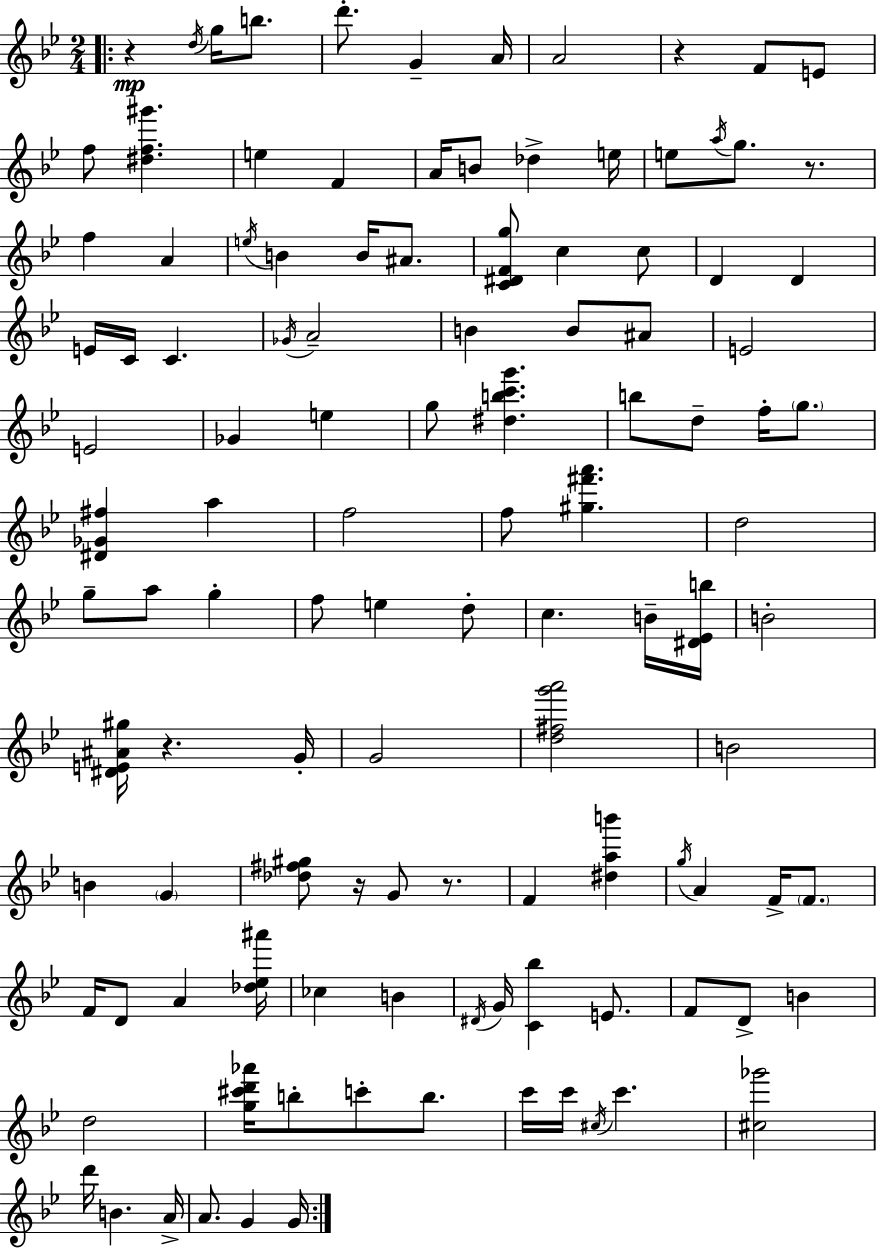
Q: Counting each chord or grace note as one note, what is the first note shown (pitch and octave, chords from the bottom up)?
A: D5